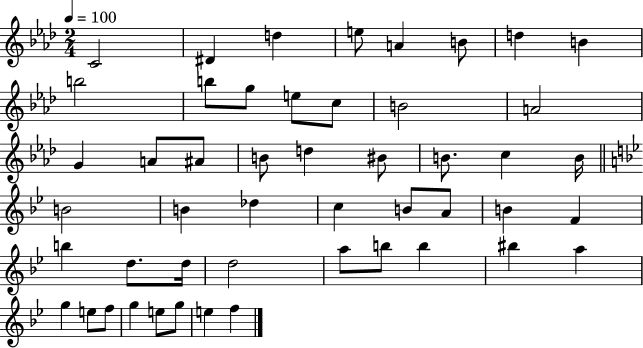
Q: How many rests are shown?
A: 0